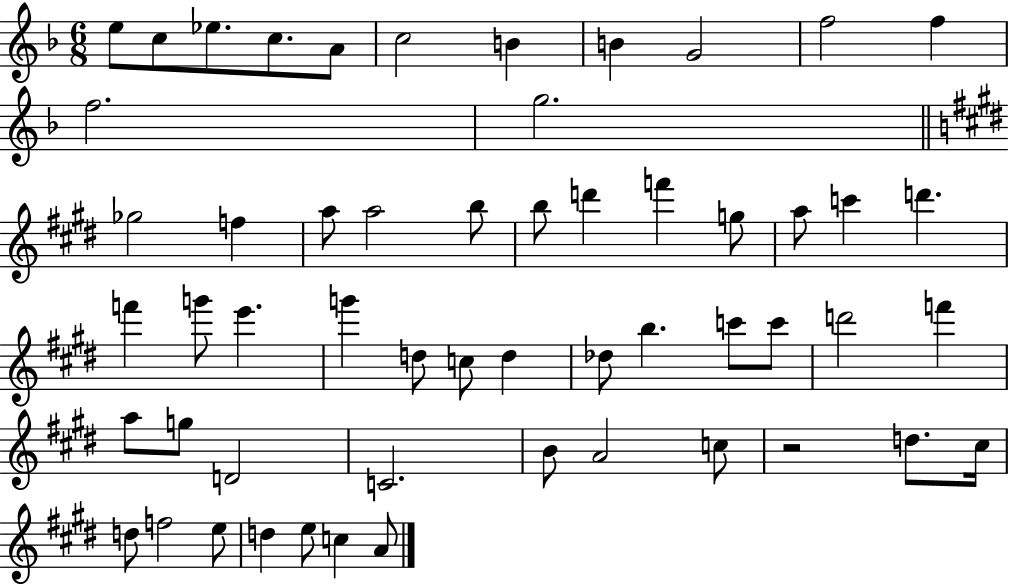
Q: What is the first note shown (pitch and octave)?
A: E5